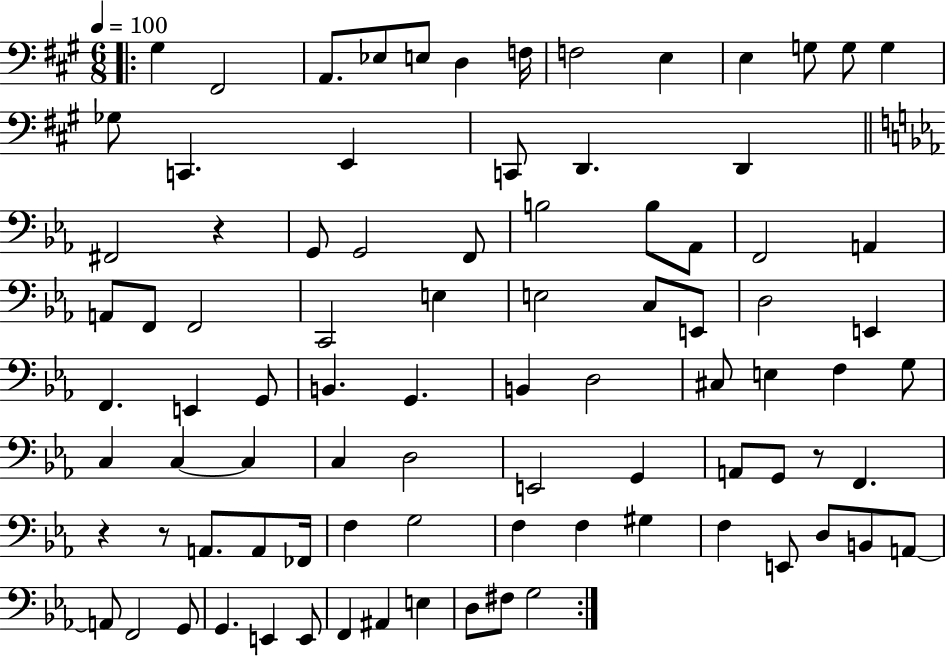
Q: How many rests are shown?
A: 4